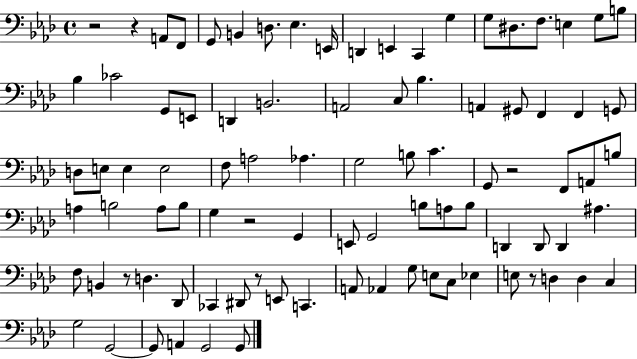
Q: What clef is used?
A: bass